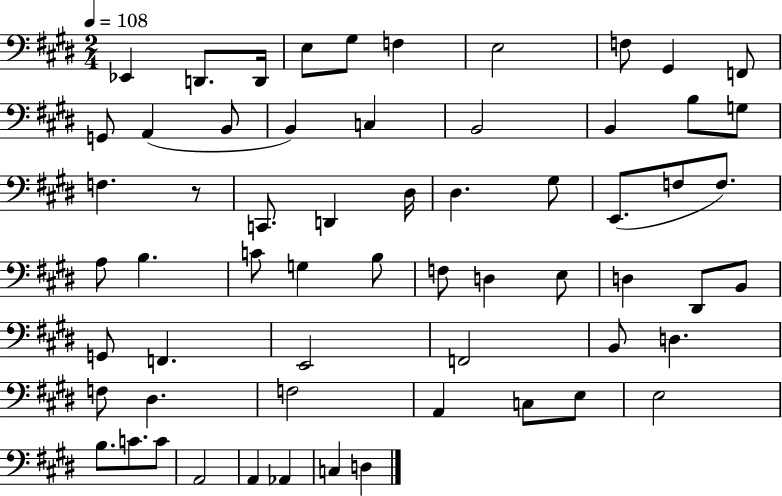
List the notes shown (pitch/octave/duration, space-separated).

Eb2/q D2/e. D2/s E3/e G#3/e F3/q E3/h F3/e G#2/q F2/e G2/e A2/q B2/e B2/q C3/q B2/h B2/q B3/e G3/e F3/q. R/e C2/e. D2/q D#3/s D#3/q. G#3/e E2/e. F3/e F3/e. A3/e B3/q. C4/e G3/q B3/e F3/e D3/q E3/e D3/q D#2/e B2/e G2/e F2/q. E2/h F2/h B2/e D3/q. F3/e D#3/q. F3/h A2/q C3/e E3/e E3/h B3/e. C4/e. C4/e A2/h A2/q Ab2/q C3/q D3/q